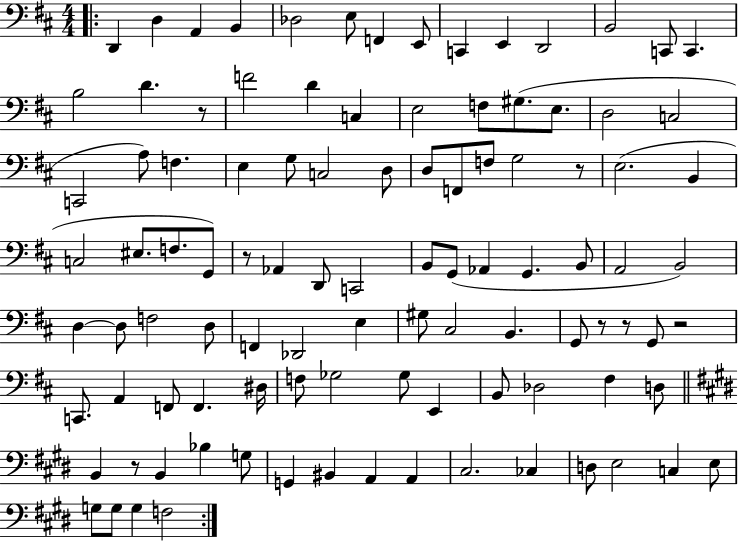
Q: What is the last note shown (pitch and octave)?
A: F3